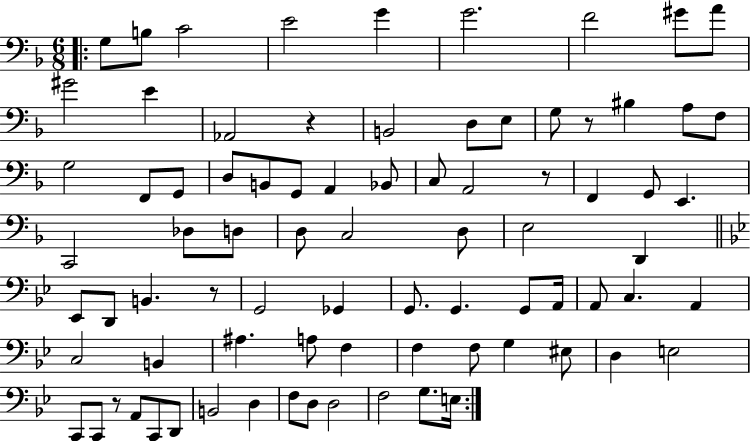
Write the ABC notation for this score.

X:1
T:
M:6/8
L:1/8
K:F clef=bass
|: G, =B, C4 | E4 G2 | G6 | F4 ^G A |
^G4 E2 | _A,,4 z2 | =B,,4 D, E, | G, z ^B,2 A, F, |
G,4 F,, G,, | D, =B,, G,, A,,2 _B,, | C, A,,4 z | F,,2 G,, E,,3 |
C,,4 _D, =D, | D, C,4 D, | E,4 D,,2 ||
K:Bb clef=bass
E,, D,, =B,,3 z | G,,4 _G,,2 | G,,3/2 G,,3 G,, A,,/2 | A,, C,3 A,,2 |
C,4 =B,,2 | ^A,3 =A, F,2 | F,2 F, G,2 ^E, | D,2 =E,4 |
C,, C,, z A,, C,, D,, | =B,,4 D,2 | F, D, D,4 | F,4 G,3/2 =E,/2 :|